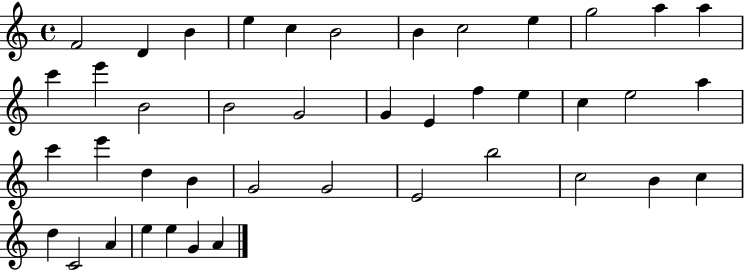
F4/h D4/q B4/q E5/q C5/q B4/h B4/q C5/h E5/q G5/h A5/q A5/q C6/q E6/q B4/h B4/h G4/h G4/q E4/q F5/q E5/q C5/q E5/h A5/q C6/q E6/q D5/q B4/q G4/h G4/h E4/h B5/h C5/h B4/q C5/q D5/q C4/h A4/q E5/q E5/q G4/q A4/q